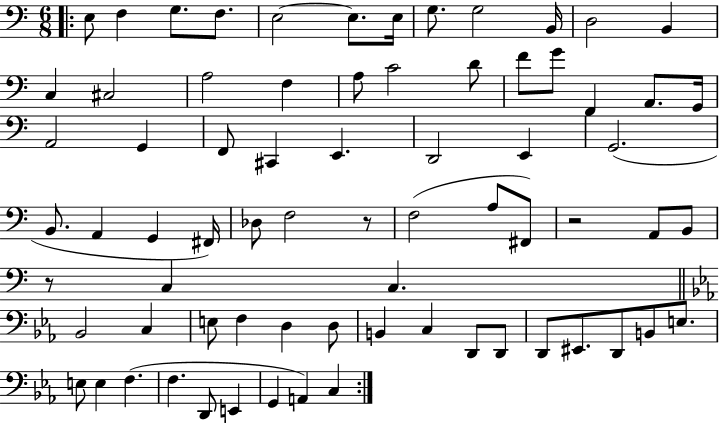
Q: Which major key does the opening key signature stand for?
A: C major